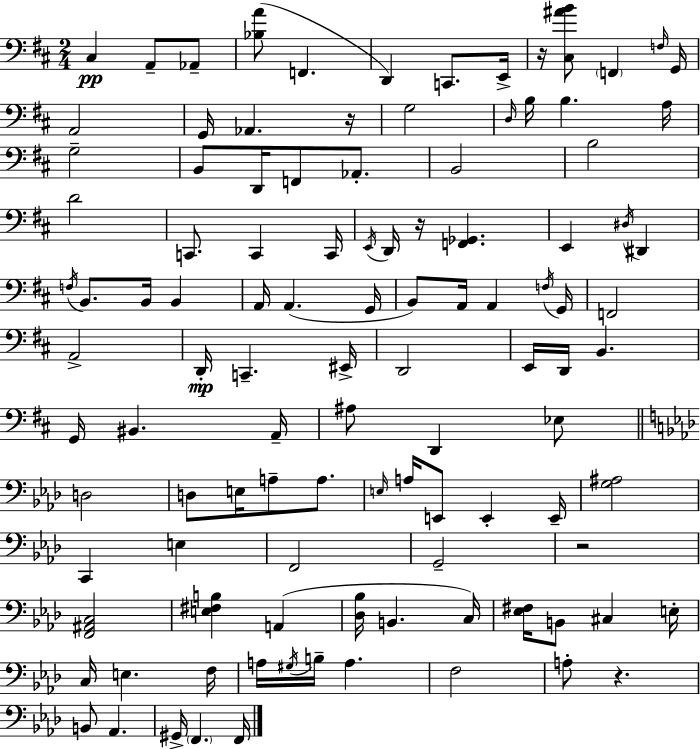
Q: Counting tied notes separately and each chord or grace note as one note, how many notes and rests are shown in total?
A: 108